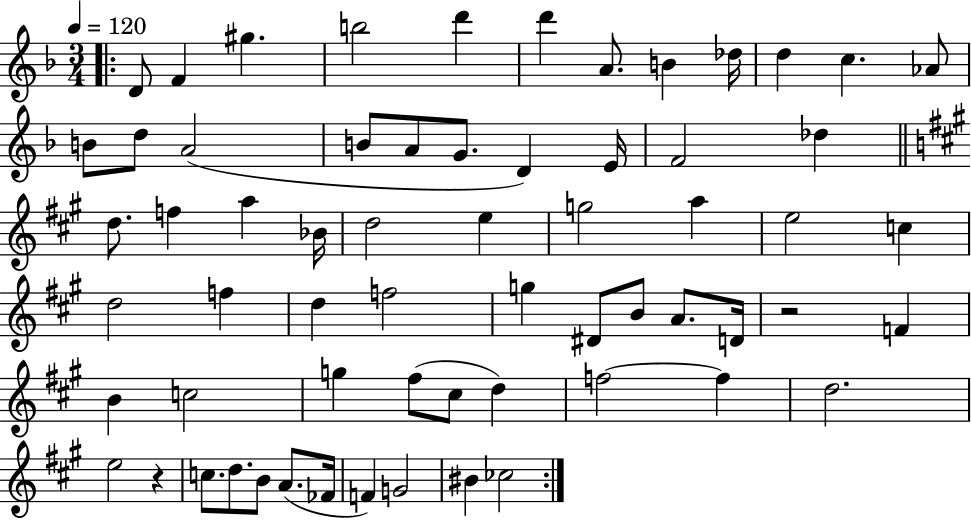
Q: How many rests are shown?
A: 2